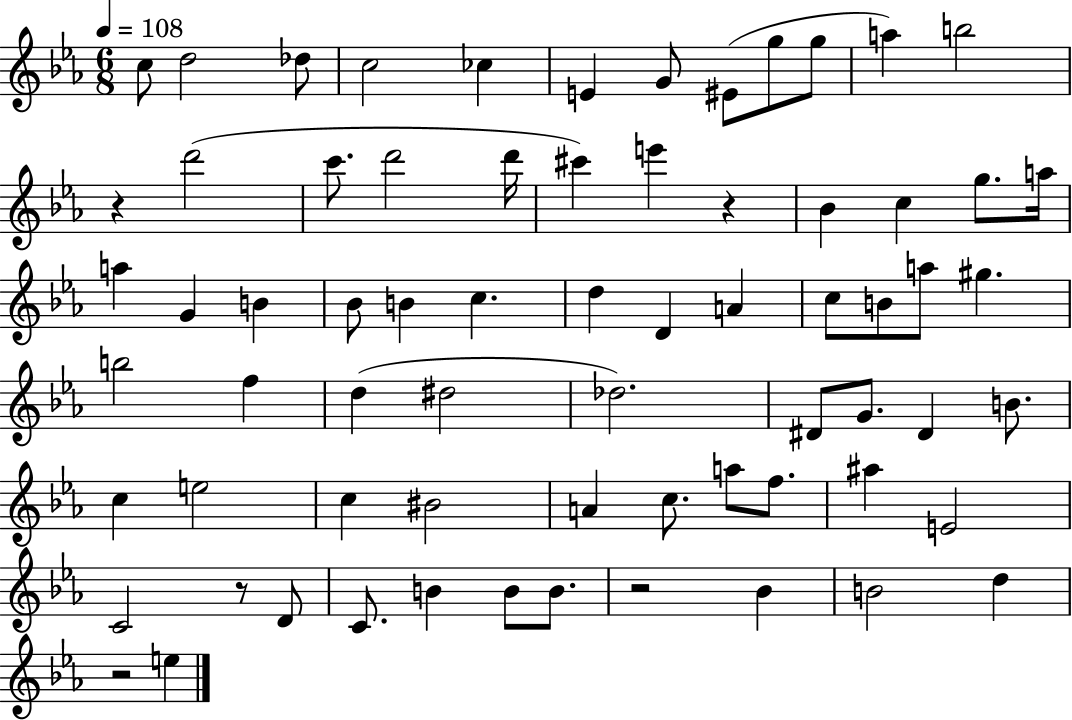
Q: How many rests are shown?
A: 5